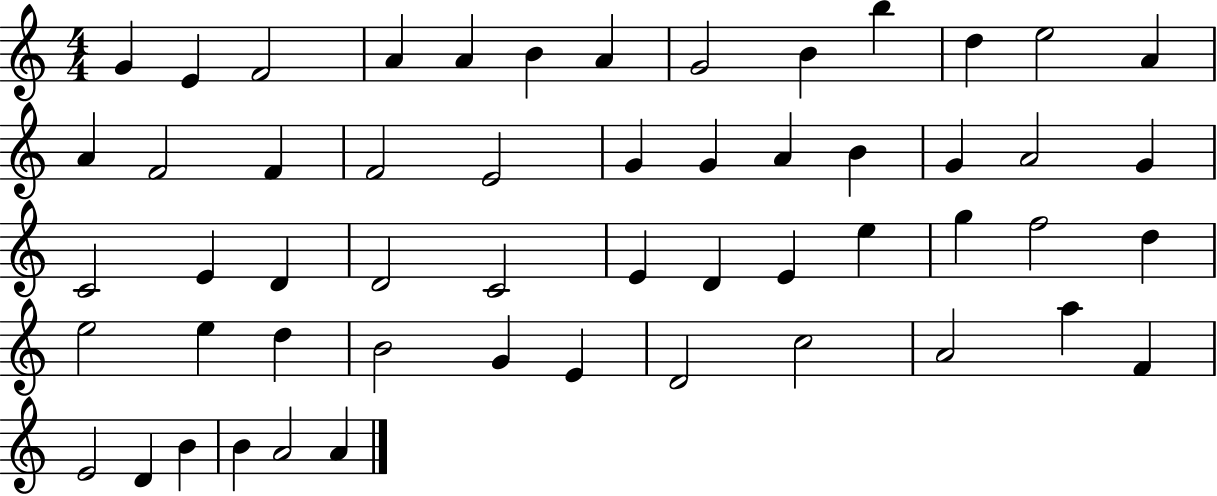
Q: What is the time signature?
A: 4/4